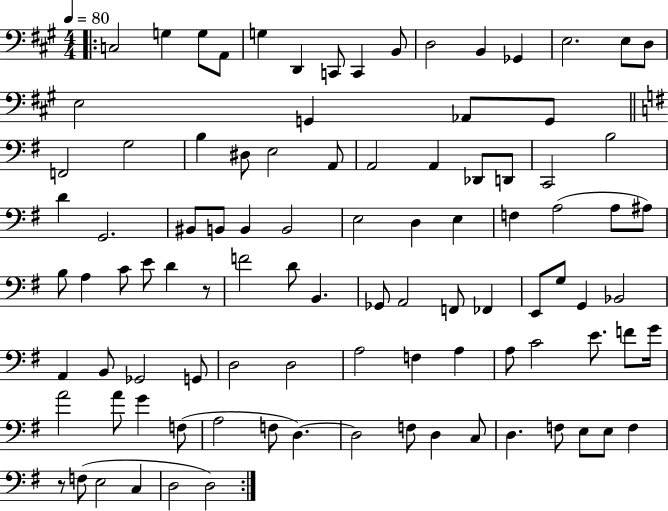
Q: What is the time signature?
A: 4/4